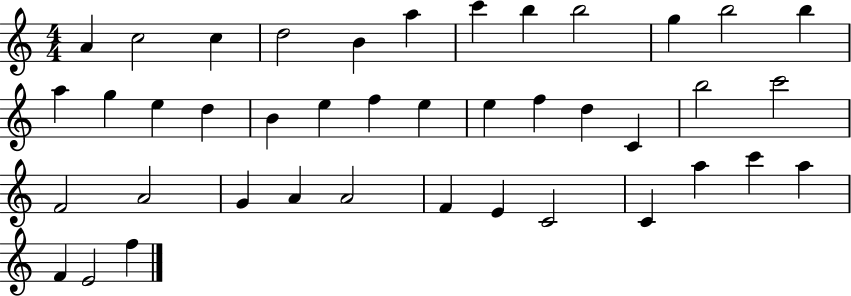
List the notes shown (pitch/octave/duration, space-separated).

A4/q C5/h C5/q D5/h B4/q A5/q C6/q B5/q B5/h G5/q B5/h B5/q A5/q G5/q E5/q D5/q B4/q E5/q F5/q E5/q E5/q F5/q D5/q C4/q B5/h C6/h F4/h A4/h G4/q A4/q A4/h F4/q E4/q C4/h C4/q A5/q C6/q A5/q F4/q E4/h F5/q